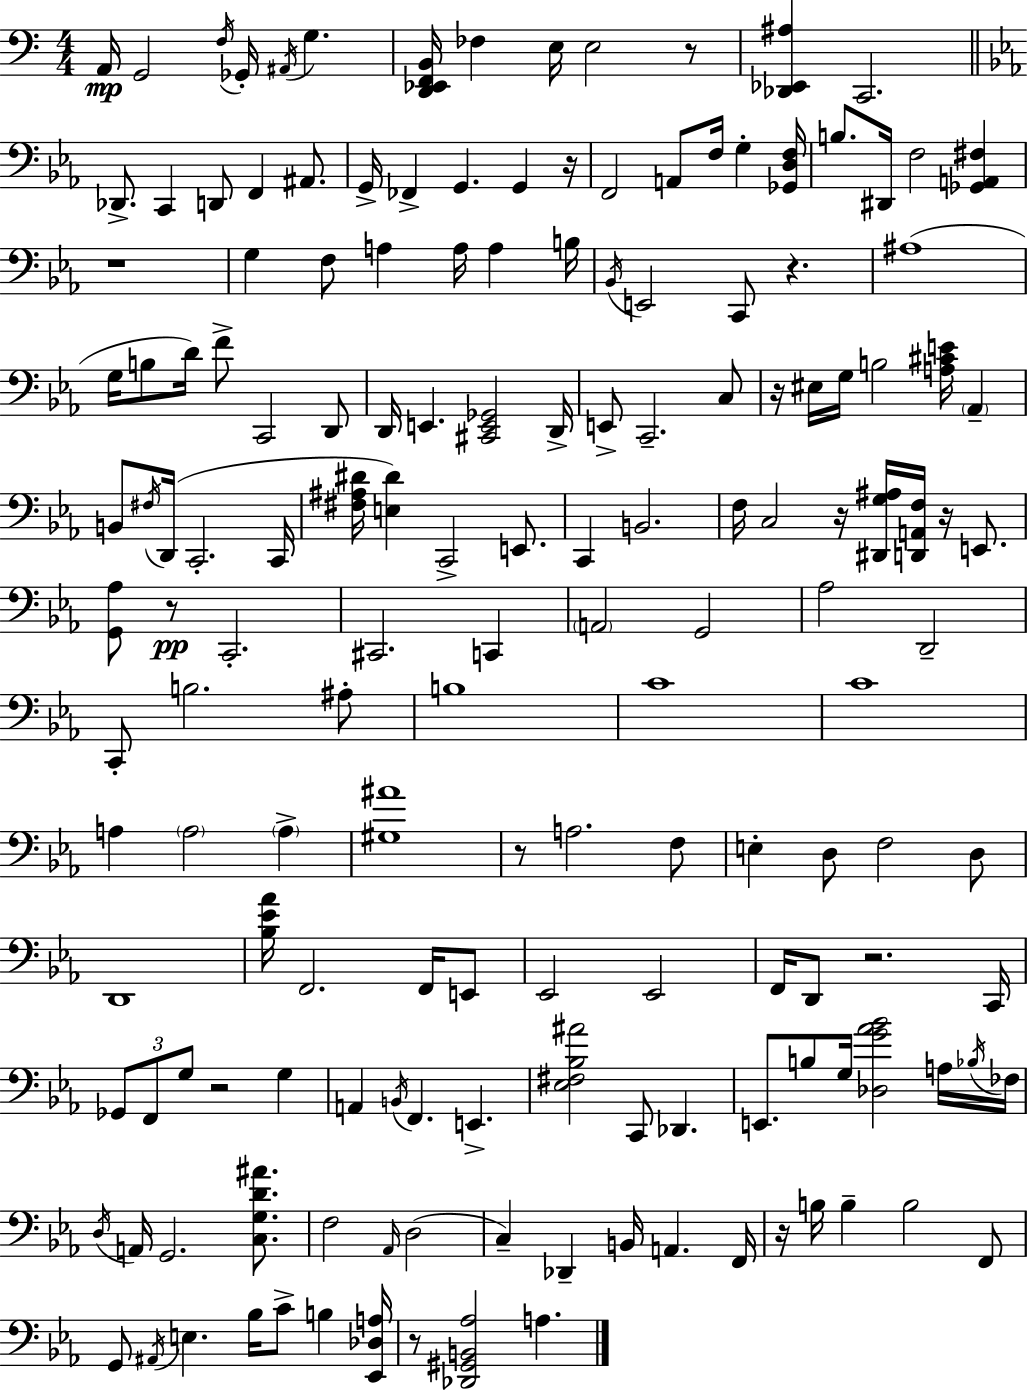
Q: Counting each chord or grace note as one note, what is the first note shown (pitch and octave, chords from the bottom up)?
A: A2